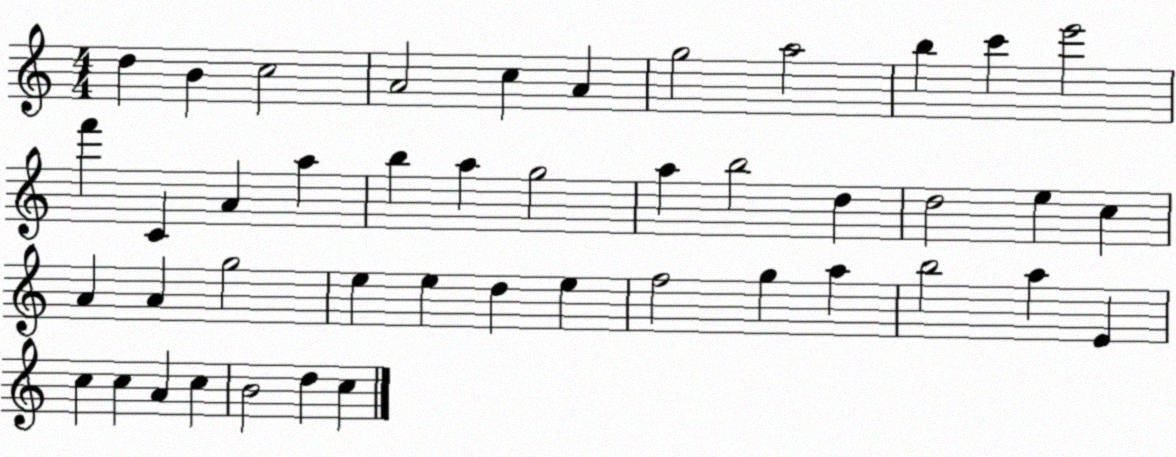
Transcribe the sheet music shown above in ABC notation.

X:1
T:
M:4/4
L:1/8
K:C
d2 B2 c4 | A4 c2 A2 | g4 a4 | b2 c'2 e'4 |
f'2 C2 A2 a2 | b2 a2 g4 | a2 b4 d2 | d4 e2 c2 |
A2 A2 g4 | e2 e2 d2 e2 | f4 g2 a2 | b4 a2 E2 |
c2 c2 A2 c2 | B4 d2 c2 |]